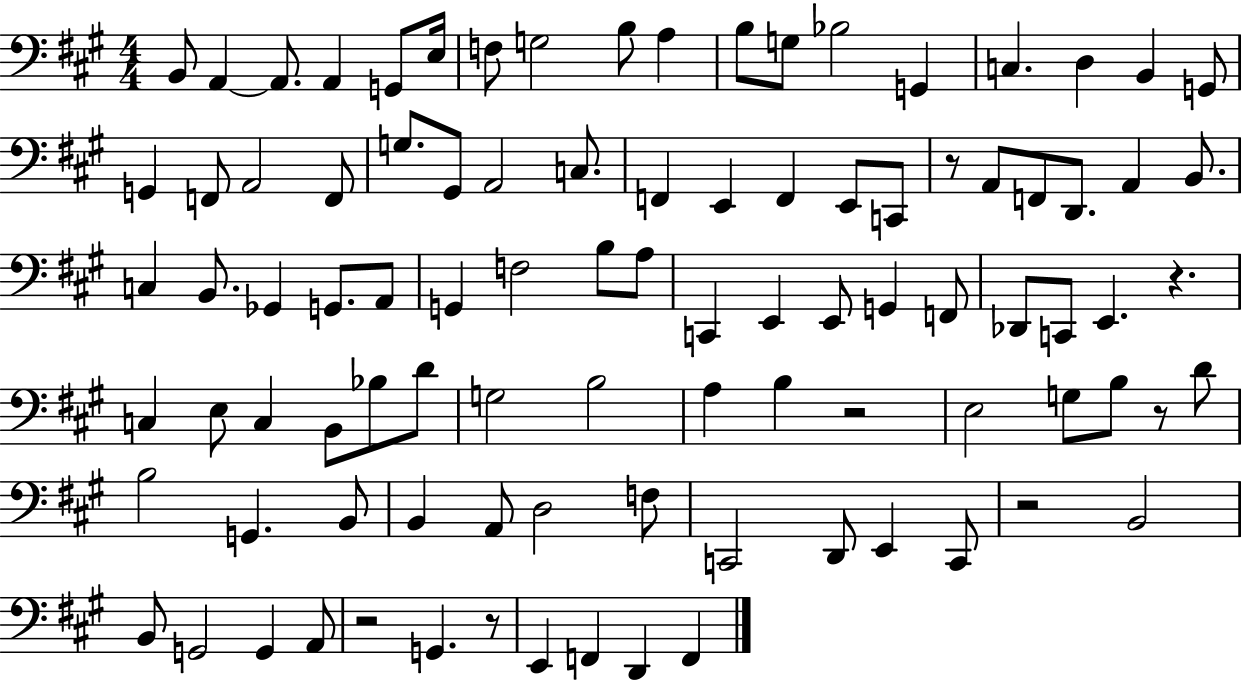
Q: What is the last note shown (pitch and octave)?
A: F2